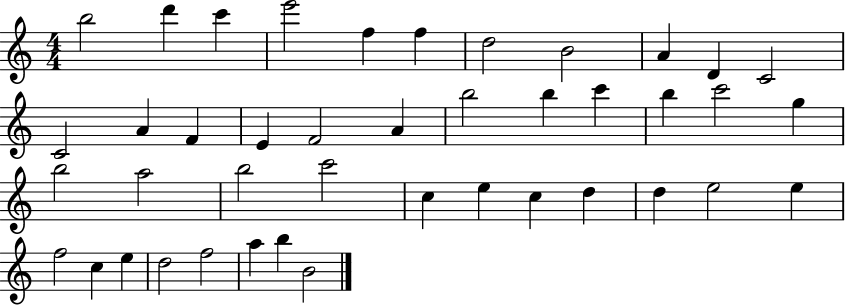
{
  \clef treble
  \numericTimeSignature
  \time 4/4
  \key c \major
  b''2 d'''4 c'''4 | e'''2 f''4 f''4 | d''2 b'2 | a'4 d'4 c'2 | \break c'2 a'4 f'4 | e'4 f'2 a'4 | b''2 b''4 c'''4 | b''4 c'''2 g''4 | \break b''2 a''2 | b''2 c'''2 | c''4 e''4 c''4 d''4 | d''4 e''2 e''4 | \break f''2 c''4 e''4 | d''2 f''2 | a''4 b''4 b'2 | \bar "|."
}